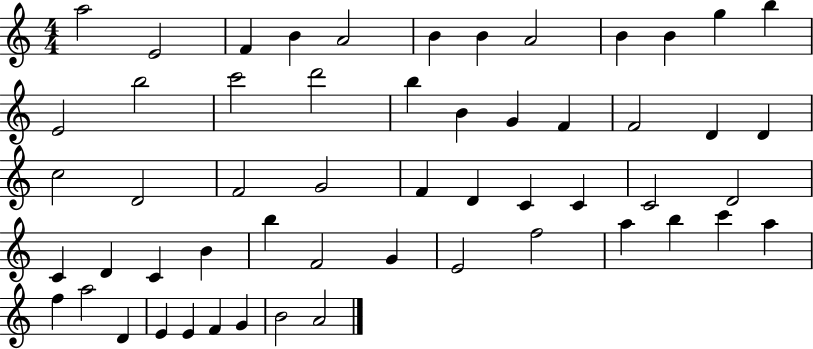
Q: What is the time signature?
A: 4/4